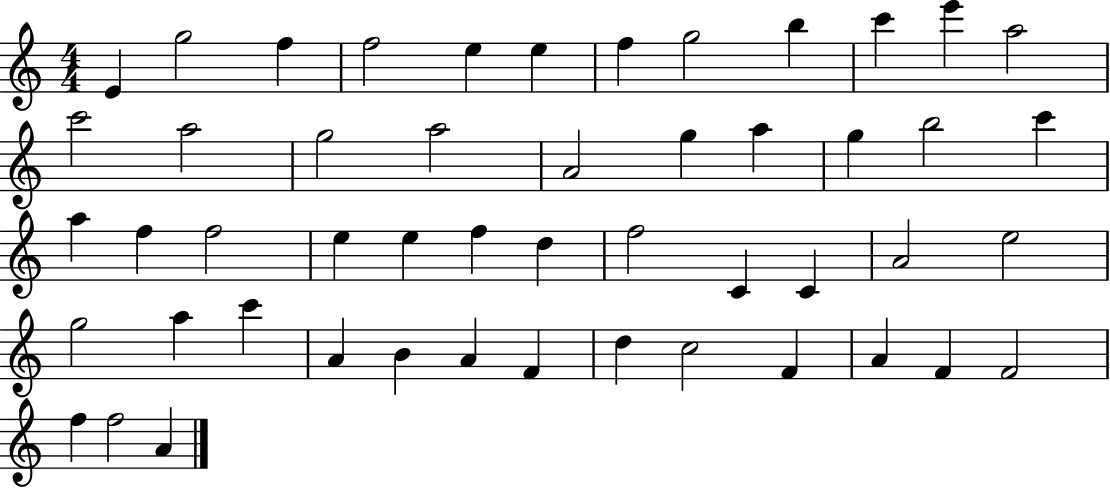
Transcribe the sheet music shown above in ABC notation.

X:1
T:
M:4/4
L:1/8
K:C
E2 g4 f2 | f4 e2 e2 | f2 g4 b2 | c'2 e'2 a4 |
c'4 a4 | g4 a4 | A4 g2 a2 | g2 b4 c'2 |
a2 f2 f4 | e2 e2 f2 d2 | f4 C2 C2 | A4 e4 |
g4 a2 c'2 | A2 B2 A2 F2 | d2 c4 F2 | A2 F2 F4 |
f2 f4 A2 |]